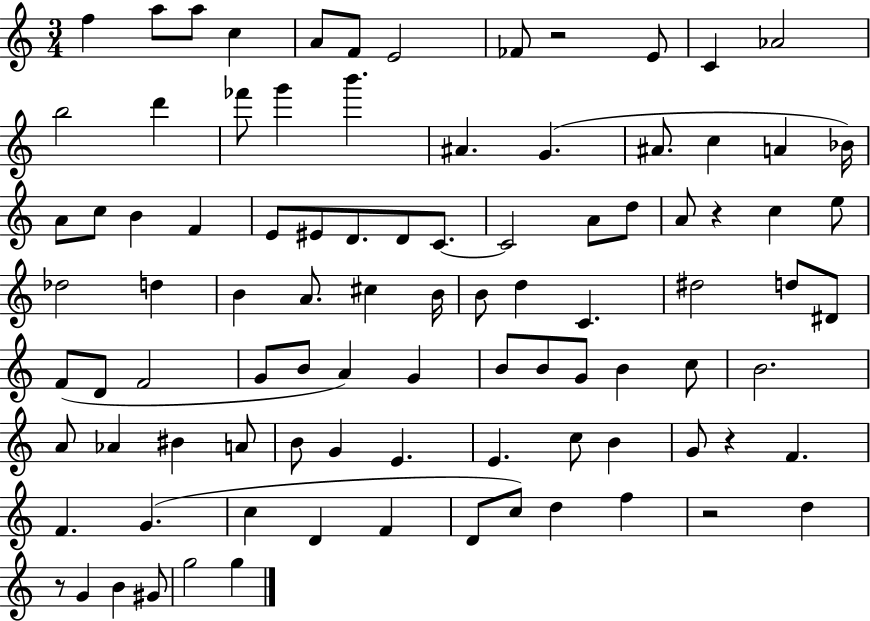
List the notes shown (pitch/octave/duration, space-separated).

F5/q A5/e A5/e C5/q A4/e F4/e E4/h Fb4/e R/h E4/e C4/q Ab4/h B5/h D6/q Fb6/e G6/q B6/q. A#4/q. G4/q. A#4/e. C5/q A4/q Bb4/s A4/e C5/e B4/q F4/q E4/e E#4/e D4/e. D4/e C4/e. C4/h A4/e D5/e A4/e R/q C5/q E5/e Db5/h D5/q B4/q A4/e. C#5/q B4/s B4/e D5/q C4/q. D#5/h D5/e D#4/e F4/e D4/e F4/h G4/e B4/e A4/q G4/q B4/e B4/e G4/e B4/q C5/e B4/h. A4/e Ab4/q B#4/q A4/e B4/e G4/q E4/q. E4/q. C5/e B4/q G4/e R/q F4/q. F4/q. G4/q. C5/q D4/q F4/q D4/e C5/e D5/q F5/q R/h D5/q R/e G4/q B4/q G#4/e G5/h G5/q